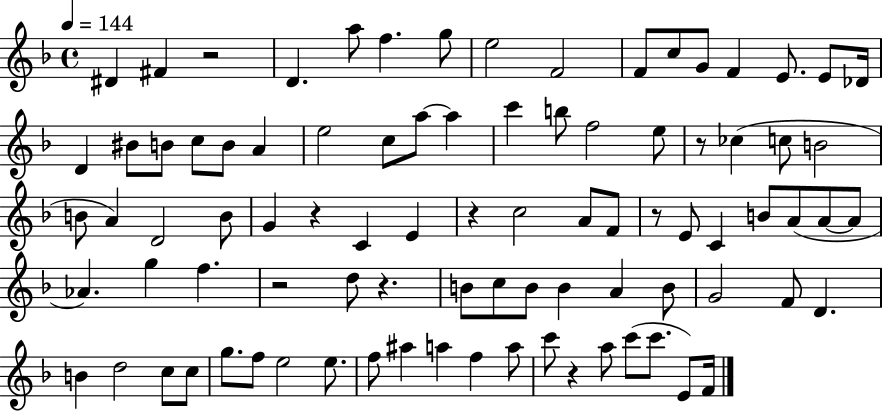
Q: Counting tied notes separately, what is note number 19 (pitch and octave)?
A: C5